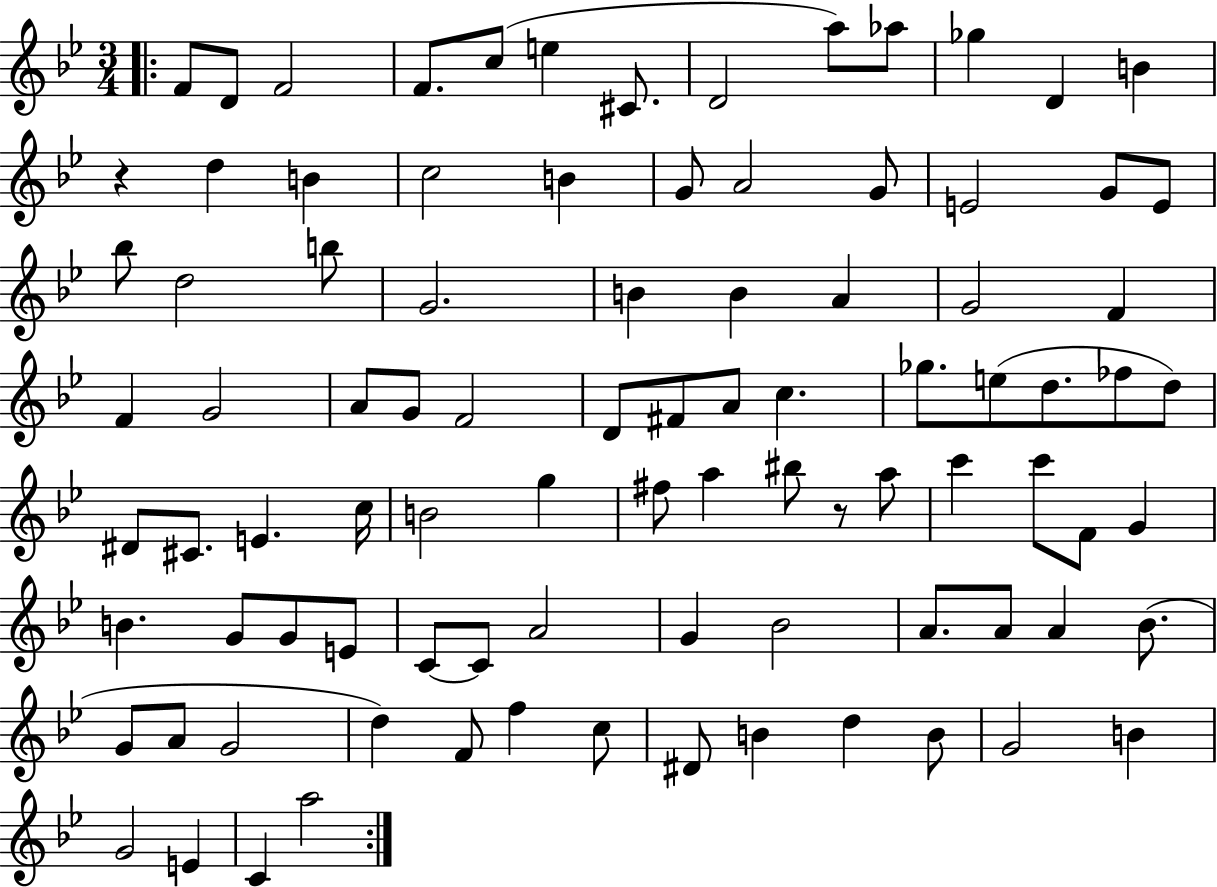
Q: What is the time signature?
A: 3/4